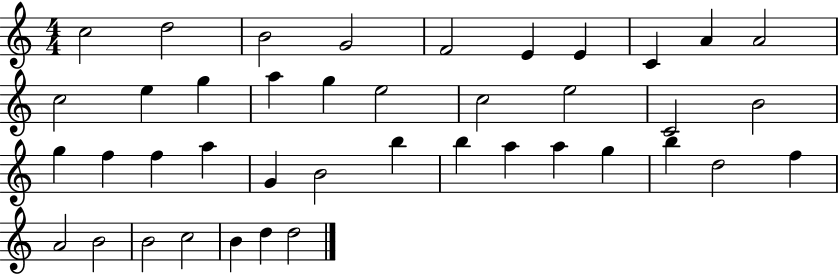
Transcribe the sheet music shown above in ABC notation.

X:1
T:
M:4/4
L:1/8
K:C
c4 d4 | B4 G4 | F4 E2 E2 | C2 A2 A4 |
c4 e2 g2 | a2 g2 e4 | c4 e4 | C4 B4 |
g2 f2 f2 a2 | G2 B4 b2 | b2 a2 a2 g2 | b2 d4 f2 |
A4 B4 | B4 c4 | B2 d2 d4 |]